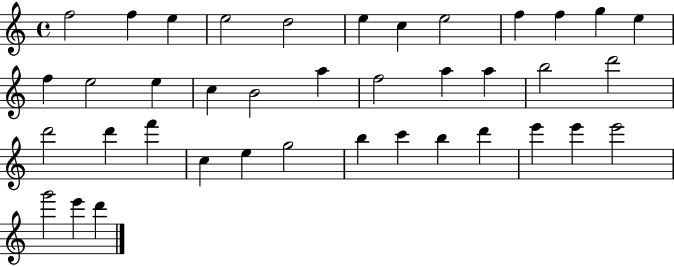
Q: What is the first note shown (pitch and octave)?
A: F5